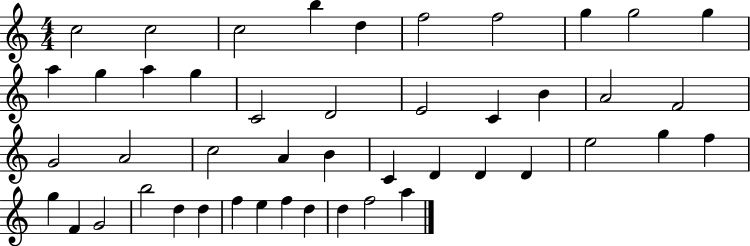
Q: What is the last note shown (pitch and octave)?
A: A5